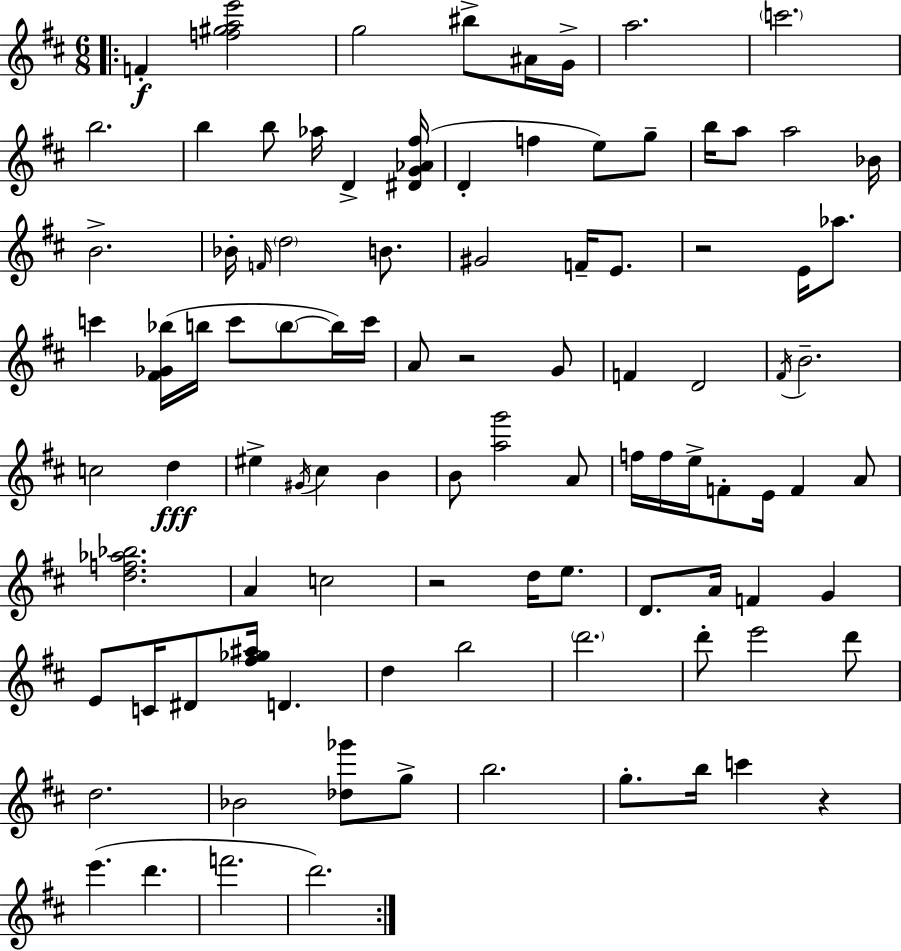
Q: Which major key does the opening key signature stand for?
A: D major